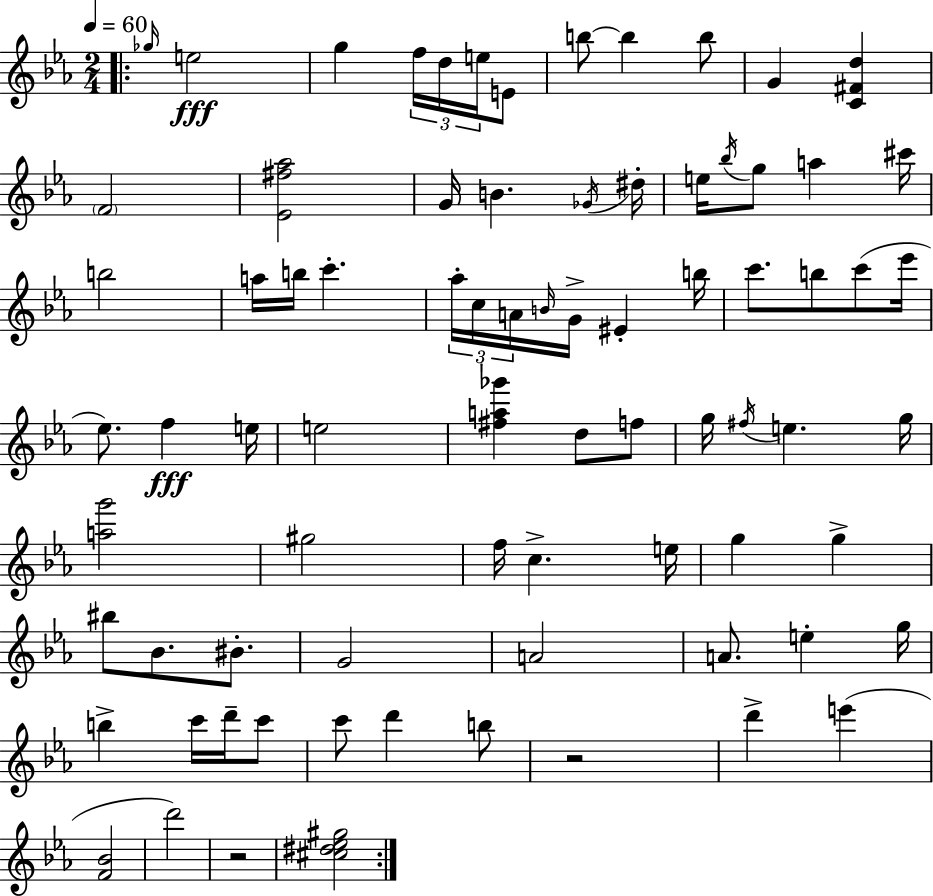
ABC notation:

X:1
T:
M:2/4
L:1/8
Q:1/4=60
K:Cm
|: {_g/2} !fff!=e4 | g2 (3f/2 d/2 =e/2 =E | =b- =b2 =b | G2 [C^Fd]2 |
F4 | [E^fa]4 | G/2 =B3 {/_G/2} .^d/2 | =e/2 {/b/2} g =a2 ^c'/2 |
=b4 | =a/2 =b/2 .c'3 | (3.a/2 c/2 =A/2 {=B/2} !accent!G/2 .^E2 =b/2 | c'3/2 =b (c' e'/2 |
e3/2) !fff!f2 =e/2 | =e4 | [^f=a_g']2 d =f | g/2 {/^f/2} =e3 g/2 |
[=ag']4 | ^g4 | f/2 !accent!c3 =e/2 | g2 !accent!g2 |
^b _B3/2 .^B3/2 | G4 | =A4 | =A3/2 .=e2 g/2 |
!accent!=b2 c'/2 !tenuto!d'/2 c' | c' d'2 =b | z4 | !accent!d'2 (=e'2 |
[FB]4 | d'4) | z4 | [^c^de^g]4 :|